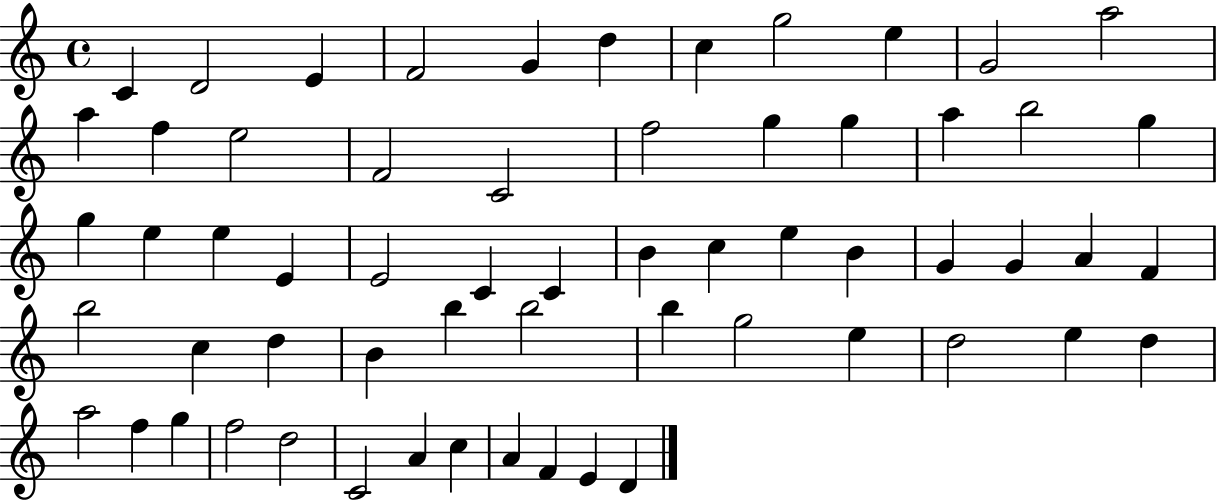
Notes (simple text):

C4/q D4/h E4/q F4/h G4/q D5/q C5/q G5/h E5/q G4/h A5/h A5/q F5/q E5/h F4/h C4/h F5/h G5/q G5/q A5/q B5/h G5/q G5/q E5/q E5/q E4/q E4/h C4/q C4/q B4/q C5/q E5/q B4/q G4/q G4/q A4/q F4/q B5/h C5/q D5/q B4/q B5/q B5/h B5/q G5/h E5/q D5/h E5/q D5/q A5/h F5/q G5/q F5/h D5/h C4/h A4/q C5/q A4/q F4/q E4/q D4/q